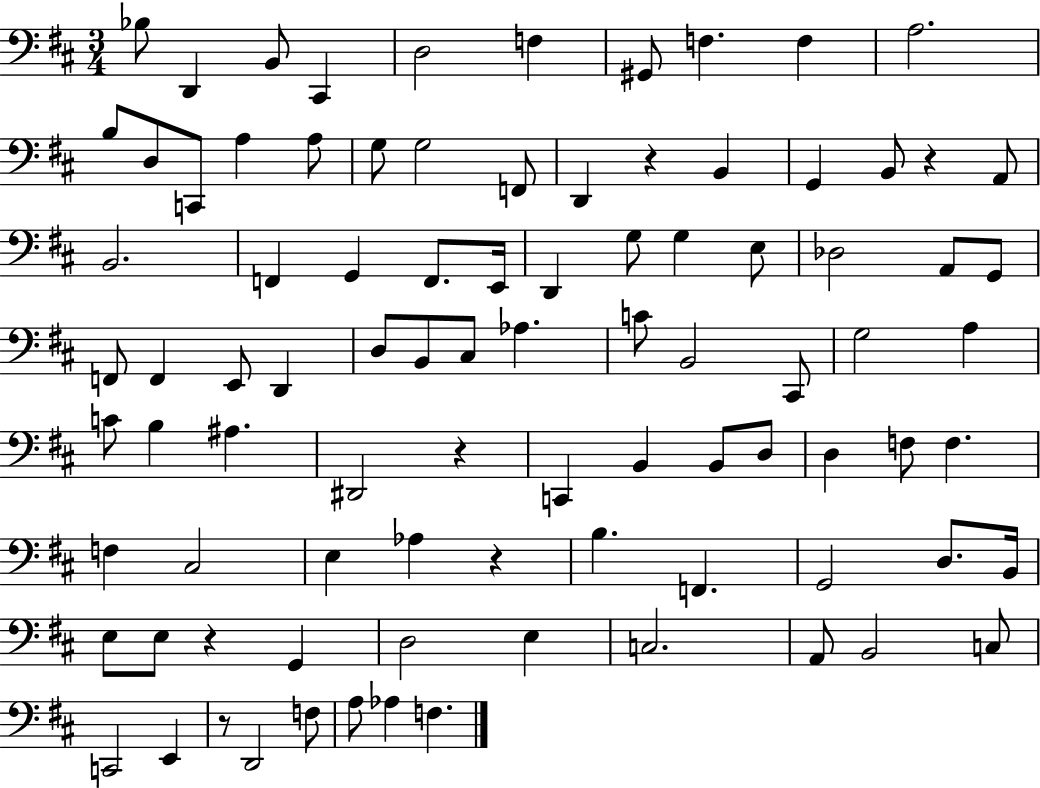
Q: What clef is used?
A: bass